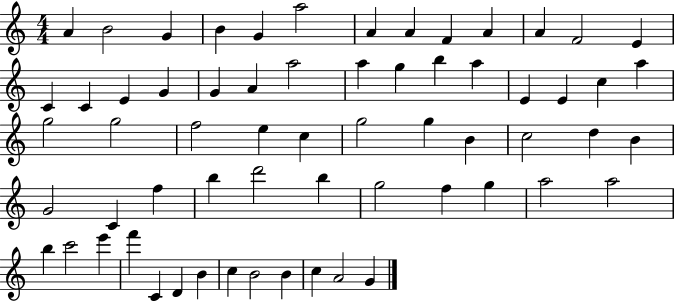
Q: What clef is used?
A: treble